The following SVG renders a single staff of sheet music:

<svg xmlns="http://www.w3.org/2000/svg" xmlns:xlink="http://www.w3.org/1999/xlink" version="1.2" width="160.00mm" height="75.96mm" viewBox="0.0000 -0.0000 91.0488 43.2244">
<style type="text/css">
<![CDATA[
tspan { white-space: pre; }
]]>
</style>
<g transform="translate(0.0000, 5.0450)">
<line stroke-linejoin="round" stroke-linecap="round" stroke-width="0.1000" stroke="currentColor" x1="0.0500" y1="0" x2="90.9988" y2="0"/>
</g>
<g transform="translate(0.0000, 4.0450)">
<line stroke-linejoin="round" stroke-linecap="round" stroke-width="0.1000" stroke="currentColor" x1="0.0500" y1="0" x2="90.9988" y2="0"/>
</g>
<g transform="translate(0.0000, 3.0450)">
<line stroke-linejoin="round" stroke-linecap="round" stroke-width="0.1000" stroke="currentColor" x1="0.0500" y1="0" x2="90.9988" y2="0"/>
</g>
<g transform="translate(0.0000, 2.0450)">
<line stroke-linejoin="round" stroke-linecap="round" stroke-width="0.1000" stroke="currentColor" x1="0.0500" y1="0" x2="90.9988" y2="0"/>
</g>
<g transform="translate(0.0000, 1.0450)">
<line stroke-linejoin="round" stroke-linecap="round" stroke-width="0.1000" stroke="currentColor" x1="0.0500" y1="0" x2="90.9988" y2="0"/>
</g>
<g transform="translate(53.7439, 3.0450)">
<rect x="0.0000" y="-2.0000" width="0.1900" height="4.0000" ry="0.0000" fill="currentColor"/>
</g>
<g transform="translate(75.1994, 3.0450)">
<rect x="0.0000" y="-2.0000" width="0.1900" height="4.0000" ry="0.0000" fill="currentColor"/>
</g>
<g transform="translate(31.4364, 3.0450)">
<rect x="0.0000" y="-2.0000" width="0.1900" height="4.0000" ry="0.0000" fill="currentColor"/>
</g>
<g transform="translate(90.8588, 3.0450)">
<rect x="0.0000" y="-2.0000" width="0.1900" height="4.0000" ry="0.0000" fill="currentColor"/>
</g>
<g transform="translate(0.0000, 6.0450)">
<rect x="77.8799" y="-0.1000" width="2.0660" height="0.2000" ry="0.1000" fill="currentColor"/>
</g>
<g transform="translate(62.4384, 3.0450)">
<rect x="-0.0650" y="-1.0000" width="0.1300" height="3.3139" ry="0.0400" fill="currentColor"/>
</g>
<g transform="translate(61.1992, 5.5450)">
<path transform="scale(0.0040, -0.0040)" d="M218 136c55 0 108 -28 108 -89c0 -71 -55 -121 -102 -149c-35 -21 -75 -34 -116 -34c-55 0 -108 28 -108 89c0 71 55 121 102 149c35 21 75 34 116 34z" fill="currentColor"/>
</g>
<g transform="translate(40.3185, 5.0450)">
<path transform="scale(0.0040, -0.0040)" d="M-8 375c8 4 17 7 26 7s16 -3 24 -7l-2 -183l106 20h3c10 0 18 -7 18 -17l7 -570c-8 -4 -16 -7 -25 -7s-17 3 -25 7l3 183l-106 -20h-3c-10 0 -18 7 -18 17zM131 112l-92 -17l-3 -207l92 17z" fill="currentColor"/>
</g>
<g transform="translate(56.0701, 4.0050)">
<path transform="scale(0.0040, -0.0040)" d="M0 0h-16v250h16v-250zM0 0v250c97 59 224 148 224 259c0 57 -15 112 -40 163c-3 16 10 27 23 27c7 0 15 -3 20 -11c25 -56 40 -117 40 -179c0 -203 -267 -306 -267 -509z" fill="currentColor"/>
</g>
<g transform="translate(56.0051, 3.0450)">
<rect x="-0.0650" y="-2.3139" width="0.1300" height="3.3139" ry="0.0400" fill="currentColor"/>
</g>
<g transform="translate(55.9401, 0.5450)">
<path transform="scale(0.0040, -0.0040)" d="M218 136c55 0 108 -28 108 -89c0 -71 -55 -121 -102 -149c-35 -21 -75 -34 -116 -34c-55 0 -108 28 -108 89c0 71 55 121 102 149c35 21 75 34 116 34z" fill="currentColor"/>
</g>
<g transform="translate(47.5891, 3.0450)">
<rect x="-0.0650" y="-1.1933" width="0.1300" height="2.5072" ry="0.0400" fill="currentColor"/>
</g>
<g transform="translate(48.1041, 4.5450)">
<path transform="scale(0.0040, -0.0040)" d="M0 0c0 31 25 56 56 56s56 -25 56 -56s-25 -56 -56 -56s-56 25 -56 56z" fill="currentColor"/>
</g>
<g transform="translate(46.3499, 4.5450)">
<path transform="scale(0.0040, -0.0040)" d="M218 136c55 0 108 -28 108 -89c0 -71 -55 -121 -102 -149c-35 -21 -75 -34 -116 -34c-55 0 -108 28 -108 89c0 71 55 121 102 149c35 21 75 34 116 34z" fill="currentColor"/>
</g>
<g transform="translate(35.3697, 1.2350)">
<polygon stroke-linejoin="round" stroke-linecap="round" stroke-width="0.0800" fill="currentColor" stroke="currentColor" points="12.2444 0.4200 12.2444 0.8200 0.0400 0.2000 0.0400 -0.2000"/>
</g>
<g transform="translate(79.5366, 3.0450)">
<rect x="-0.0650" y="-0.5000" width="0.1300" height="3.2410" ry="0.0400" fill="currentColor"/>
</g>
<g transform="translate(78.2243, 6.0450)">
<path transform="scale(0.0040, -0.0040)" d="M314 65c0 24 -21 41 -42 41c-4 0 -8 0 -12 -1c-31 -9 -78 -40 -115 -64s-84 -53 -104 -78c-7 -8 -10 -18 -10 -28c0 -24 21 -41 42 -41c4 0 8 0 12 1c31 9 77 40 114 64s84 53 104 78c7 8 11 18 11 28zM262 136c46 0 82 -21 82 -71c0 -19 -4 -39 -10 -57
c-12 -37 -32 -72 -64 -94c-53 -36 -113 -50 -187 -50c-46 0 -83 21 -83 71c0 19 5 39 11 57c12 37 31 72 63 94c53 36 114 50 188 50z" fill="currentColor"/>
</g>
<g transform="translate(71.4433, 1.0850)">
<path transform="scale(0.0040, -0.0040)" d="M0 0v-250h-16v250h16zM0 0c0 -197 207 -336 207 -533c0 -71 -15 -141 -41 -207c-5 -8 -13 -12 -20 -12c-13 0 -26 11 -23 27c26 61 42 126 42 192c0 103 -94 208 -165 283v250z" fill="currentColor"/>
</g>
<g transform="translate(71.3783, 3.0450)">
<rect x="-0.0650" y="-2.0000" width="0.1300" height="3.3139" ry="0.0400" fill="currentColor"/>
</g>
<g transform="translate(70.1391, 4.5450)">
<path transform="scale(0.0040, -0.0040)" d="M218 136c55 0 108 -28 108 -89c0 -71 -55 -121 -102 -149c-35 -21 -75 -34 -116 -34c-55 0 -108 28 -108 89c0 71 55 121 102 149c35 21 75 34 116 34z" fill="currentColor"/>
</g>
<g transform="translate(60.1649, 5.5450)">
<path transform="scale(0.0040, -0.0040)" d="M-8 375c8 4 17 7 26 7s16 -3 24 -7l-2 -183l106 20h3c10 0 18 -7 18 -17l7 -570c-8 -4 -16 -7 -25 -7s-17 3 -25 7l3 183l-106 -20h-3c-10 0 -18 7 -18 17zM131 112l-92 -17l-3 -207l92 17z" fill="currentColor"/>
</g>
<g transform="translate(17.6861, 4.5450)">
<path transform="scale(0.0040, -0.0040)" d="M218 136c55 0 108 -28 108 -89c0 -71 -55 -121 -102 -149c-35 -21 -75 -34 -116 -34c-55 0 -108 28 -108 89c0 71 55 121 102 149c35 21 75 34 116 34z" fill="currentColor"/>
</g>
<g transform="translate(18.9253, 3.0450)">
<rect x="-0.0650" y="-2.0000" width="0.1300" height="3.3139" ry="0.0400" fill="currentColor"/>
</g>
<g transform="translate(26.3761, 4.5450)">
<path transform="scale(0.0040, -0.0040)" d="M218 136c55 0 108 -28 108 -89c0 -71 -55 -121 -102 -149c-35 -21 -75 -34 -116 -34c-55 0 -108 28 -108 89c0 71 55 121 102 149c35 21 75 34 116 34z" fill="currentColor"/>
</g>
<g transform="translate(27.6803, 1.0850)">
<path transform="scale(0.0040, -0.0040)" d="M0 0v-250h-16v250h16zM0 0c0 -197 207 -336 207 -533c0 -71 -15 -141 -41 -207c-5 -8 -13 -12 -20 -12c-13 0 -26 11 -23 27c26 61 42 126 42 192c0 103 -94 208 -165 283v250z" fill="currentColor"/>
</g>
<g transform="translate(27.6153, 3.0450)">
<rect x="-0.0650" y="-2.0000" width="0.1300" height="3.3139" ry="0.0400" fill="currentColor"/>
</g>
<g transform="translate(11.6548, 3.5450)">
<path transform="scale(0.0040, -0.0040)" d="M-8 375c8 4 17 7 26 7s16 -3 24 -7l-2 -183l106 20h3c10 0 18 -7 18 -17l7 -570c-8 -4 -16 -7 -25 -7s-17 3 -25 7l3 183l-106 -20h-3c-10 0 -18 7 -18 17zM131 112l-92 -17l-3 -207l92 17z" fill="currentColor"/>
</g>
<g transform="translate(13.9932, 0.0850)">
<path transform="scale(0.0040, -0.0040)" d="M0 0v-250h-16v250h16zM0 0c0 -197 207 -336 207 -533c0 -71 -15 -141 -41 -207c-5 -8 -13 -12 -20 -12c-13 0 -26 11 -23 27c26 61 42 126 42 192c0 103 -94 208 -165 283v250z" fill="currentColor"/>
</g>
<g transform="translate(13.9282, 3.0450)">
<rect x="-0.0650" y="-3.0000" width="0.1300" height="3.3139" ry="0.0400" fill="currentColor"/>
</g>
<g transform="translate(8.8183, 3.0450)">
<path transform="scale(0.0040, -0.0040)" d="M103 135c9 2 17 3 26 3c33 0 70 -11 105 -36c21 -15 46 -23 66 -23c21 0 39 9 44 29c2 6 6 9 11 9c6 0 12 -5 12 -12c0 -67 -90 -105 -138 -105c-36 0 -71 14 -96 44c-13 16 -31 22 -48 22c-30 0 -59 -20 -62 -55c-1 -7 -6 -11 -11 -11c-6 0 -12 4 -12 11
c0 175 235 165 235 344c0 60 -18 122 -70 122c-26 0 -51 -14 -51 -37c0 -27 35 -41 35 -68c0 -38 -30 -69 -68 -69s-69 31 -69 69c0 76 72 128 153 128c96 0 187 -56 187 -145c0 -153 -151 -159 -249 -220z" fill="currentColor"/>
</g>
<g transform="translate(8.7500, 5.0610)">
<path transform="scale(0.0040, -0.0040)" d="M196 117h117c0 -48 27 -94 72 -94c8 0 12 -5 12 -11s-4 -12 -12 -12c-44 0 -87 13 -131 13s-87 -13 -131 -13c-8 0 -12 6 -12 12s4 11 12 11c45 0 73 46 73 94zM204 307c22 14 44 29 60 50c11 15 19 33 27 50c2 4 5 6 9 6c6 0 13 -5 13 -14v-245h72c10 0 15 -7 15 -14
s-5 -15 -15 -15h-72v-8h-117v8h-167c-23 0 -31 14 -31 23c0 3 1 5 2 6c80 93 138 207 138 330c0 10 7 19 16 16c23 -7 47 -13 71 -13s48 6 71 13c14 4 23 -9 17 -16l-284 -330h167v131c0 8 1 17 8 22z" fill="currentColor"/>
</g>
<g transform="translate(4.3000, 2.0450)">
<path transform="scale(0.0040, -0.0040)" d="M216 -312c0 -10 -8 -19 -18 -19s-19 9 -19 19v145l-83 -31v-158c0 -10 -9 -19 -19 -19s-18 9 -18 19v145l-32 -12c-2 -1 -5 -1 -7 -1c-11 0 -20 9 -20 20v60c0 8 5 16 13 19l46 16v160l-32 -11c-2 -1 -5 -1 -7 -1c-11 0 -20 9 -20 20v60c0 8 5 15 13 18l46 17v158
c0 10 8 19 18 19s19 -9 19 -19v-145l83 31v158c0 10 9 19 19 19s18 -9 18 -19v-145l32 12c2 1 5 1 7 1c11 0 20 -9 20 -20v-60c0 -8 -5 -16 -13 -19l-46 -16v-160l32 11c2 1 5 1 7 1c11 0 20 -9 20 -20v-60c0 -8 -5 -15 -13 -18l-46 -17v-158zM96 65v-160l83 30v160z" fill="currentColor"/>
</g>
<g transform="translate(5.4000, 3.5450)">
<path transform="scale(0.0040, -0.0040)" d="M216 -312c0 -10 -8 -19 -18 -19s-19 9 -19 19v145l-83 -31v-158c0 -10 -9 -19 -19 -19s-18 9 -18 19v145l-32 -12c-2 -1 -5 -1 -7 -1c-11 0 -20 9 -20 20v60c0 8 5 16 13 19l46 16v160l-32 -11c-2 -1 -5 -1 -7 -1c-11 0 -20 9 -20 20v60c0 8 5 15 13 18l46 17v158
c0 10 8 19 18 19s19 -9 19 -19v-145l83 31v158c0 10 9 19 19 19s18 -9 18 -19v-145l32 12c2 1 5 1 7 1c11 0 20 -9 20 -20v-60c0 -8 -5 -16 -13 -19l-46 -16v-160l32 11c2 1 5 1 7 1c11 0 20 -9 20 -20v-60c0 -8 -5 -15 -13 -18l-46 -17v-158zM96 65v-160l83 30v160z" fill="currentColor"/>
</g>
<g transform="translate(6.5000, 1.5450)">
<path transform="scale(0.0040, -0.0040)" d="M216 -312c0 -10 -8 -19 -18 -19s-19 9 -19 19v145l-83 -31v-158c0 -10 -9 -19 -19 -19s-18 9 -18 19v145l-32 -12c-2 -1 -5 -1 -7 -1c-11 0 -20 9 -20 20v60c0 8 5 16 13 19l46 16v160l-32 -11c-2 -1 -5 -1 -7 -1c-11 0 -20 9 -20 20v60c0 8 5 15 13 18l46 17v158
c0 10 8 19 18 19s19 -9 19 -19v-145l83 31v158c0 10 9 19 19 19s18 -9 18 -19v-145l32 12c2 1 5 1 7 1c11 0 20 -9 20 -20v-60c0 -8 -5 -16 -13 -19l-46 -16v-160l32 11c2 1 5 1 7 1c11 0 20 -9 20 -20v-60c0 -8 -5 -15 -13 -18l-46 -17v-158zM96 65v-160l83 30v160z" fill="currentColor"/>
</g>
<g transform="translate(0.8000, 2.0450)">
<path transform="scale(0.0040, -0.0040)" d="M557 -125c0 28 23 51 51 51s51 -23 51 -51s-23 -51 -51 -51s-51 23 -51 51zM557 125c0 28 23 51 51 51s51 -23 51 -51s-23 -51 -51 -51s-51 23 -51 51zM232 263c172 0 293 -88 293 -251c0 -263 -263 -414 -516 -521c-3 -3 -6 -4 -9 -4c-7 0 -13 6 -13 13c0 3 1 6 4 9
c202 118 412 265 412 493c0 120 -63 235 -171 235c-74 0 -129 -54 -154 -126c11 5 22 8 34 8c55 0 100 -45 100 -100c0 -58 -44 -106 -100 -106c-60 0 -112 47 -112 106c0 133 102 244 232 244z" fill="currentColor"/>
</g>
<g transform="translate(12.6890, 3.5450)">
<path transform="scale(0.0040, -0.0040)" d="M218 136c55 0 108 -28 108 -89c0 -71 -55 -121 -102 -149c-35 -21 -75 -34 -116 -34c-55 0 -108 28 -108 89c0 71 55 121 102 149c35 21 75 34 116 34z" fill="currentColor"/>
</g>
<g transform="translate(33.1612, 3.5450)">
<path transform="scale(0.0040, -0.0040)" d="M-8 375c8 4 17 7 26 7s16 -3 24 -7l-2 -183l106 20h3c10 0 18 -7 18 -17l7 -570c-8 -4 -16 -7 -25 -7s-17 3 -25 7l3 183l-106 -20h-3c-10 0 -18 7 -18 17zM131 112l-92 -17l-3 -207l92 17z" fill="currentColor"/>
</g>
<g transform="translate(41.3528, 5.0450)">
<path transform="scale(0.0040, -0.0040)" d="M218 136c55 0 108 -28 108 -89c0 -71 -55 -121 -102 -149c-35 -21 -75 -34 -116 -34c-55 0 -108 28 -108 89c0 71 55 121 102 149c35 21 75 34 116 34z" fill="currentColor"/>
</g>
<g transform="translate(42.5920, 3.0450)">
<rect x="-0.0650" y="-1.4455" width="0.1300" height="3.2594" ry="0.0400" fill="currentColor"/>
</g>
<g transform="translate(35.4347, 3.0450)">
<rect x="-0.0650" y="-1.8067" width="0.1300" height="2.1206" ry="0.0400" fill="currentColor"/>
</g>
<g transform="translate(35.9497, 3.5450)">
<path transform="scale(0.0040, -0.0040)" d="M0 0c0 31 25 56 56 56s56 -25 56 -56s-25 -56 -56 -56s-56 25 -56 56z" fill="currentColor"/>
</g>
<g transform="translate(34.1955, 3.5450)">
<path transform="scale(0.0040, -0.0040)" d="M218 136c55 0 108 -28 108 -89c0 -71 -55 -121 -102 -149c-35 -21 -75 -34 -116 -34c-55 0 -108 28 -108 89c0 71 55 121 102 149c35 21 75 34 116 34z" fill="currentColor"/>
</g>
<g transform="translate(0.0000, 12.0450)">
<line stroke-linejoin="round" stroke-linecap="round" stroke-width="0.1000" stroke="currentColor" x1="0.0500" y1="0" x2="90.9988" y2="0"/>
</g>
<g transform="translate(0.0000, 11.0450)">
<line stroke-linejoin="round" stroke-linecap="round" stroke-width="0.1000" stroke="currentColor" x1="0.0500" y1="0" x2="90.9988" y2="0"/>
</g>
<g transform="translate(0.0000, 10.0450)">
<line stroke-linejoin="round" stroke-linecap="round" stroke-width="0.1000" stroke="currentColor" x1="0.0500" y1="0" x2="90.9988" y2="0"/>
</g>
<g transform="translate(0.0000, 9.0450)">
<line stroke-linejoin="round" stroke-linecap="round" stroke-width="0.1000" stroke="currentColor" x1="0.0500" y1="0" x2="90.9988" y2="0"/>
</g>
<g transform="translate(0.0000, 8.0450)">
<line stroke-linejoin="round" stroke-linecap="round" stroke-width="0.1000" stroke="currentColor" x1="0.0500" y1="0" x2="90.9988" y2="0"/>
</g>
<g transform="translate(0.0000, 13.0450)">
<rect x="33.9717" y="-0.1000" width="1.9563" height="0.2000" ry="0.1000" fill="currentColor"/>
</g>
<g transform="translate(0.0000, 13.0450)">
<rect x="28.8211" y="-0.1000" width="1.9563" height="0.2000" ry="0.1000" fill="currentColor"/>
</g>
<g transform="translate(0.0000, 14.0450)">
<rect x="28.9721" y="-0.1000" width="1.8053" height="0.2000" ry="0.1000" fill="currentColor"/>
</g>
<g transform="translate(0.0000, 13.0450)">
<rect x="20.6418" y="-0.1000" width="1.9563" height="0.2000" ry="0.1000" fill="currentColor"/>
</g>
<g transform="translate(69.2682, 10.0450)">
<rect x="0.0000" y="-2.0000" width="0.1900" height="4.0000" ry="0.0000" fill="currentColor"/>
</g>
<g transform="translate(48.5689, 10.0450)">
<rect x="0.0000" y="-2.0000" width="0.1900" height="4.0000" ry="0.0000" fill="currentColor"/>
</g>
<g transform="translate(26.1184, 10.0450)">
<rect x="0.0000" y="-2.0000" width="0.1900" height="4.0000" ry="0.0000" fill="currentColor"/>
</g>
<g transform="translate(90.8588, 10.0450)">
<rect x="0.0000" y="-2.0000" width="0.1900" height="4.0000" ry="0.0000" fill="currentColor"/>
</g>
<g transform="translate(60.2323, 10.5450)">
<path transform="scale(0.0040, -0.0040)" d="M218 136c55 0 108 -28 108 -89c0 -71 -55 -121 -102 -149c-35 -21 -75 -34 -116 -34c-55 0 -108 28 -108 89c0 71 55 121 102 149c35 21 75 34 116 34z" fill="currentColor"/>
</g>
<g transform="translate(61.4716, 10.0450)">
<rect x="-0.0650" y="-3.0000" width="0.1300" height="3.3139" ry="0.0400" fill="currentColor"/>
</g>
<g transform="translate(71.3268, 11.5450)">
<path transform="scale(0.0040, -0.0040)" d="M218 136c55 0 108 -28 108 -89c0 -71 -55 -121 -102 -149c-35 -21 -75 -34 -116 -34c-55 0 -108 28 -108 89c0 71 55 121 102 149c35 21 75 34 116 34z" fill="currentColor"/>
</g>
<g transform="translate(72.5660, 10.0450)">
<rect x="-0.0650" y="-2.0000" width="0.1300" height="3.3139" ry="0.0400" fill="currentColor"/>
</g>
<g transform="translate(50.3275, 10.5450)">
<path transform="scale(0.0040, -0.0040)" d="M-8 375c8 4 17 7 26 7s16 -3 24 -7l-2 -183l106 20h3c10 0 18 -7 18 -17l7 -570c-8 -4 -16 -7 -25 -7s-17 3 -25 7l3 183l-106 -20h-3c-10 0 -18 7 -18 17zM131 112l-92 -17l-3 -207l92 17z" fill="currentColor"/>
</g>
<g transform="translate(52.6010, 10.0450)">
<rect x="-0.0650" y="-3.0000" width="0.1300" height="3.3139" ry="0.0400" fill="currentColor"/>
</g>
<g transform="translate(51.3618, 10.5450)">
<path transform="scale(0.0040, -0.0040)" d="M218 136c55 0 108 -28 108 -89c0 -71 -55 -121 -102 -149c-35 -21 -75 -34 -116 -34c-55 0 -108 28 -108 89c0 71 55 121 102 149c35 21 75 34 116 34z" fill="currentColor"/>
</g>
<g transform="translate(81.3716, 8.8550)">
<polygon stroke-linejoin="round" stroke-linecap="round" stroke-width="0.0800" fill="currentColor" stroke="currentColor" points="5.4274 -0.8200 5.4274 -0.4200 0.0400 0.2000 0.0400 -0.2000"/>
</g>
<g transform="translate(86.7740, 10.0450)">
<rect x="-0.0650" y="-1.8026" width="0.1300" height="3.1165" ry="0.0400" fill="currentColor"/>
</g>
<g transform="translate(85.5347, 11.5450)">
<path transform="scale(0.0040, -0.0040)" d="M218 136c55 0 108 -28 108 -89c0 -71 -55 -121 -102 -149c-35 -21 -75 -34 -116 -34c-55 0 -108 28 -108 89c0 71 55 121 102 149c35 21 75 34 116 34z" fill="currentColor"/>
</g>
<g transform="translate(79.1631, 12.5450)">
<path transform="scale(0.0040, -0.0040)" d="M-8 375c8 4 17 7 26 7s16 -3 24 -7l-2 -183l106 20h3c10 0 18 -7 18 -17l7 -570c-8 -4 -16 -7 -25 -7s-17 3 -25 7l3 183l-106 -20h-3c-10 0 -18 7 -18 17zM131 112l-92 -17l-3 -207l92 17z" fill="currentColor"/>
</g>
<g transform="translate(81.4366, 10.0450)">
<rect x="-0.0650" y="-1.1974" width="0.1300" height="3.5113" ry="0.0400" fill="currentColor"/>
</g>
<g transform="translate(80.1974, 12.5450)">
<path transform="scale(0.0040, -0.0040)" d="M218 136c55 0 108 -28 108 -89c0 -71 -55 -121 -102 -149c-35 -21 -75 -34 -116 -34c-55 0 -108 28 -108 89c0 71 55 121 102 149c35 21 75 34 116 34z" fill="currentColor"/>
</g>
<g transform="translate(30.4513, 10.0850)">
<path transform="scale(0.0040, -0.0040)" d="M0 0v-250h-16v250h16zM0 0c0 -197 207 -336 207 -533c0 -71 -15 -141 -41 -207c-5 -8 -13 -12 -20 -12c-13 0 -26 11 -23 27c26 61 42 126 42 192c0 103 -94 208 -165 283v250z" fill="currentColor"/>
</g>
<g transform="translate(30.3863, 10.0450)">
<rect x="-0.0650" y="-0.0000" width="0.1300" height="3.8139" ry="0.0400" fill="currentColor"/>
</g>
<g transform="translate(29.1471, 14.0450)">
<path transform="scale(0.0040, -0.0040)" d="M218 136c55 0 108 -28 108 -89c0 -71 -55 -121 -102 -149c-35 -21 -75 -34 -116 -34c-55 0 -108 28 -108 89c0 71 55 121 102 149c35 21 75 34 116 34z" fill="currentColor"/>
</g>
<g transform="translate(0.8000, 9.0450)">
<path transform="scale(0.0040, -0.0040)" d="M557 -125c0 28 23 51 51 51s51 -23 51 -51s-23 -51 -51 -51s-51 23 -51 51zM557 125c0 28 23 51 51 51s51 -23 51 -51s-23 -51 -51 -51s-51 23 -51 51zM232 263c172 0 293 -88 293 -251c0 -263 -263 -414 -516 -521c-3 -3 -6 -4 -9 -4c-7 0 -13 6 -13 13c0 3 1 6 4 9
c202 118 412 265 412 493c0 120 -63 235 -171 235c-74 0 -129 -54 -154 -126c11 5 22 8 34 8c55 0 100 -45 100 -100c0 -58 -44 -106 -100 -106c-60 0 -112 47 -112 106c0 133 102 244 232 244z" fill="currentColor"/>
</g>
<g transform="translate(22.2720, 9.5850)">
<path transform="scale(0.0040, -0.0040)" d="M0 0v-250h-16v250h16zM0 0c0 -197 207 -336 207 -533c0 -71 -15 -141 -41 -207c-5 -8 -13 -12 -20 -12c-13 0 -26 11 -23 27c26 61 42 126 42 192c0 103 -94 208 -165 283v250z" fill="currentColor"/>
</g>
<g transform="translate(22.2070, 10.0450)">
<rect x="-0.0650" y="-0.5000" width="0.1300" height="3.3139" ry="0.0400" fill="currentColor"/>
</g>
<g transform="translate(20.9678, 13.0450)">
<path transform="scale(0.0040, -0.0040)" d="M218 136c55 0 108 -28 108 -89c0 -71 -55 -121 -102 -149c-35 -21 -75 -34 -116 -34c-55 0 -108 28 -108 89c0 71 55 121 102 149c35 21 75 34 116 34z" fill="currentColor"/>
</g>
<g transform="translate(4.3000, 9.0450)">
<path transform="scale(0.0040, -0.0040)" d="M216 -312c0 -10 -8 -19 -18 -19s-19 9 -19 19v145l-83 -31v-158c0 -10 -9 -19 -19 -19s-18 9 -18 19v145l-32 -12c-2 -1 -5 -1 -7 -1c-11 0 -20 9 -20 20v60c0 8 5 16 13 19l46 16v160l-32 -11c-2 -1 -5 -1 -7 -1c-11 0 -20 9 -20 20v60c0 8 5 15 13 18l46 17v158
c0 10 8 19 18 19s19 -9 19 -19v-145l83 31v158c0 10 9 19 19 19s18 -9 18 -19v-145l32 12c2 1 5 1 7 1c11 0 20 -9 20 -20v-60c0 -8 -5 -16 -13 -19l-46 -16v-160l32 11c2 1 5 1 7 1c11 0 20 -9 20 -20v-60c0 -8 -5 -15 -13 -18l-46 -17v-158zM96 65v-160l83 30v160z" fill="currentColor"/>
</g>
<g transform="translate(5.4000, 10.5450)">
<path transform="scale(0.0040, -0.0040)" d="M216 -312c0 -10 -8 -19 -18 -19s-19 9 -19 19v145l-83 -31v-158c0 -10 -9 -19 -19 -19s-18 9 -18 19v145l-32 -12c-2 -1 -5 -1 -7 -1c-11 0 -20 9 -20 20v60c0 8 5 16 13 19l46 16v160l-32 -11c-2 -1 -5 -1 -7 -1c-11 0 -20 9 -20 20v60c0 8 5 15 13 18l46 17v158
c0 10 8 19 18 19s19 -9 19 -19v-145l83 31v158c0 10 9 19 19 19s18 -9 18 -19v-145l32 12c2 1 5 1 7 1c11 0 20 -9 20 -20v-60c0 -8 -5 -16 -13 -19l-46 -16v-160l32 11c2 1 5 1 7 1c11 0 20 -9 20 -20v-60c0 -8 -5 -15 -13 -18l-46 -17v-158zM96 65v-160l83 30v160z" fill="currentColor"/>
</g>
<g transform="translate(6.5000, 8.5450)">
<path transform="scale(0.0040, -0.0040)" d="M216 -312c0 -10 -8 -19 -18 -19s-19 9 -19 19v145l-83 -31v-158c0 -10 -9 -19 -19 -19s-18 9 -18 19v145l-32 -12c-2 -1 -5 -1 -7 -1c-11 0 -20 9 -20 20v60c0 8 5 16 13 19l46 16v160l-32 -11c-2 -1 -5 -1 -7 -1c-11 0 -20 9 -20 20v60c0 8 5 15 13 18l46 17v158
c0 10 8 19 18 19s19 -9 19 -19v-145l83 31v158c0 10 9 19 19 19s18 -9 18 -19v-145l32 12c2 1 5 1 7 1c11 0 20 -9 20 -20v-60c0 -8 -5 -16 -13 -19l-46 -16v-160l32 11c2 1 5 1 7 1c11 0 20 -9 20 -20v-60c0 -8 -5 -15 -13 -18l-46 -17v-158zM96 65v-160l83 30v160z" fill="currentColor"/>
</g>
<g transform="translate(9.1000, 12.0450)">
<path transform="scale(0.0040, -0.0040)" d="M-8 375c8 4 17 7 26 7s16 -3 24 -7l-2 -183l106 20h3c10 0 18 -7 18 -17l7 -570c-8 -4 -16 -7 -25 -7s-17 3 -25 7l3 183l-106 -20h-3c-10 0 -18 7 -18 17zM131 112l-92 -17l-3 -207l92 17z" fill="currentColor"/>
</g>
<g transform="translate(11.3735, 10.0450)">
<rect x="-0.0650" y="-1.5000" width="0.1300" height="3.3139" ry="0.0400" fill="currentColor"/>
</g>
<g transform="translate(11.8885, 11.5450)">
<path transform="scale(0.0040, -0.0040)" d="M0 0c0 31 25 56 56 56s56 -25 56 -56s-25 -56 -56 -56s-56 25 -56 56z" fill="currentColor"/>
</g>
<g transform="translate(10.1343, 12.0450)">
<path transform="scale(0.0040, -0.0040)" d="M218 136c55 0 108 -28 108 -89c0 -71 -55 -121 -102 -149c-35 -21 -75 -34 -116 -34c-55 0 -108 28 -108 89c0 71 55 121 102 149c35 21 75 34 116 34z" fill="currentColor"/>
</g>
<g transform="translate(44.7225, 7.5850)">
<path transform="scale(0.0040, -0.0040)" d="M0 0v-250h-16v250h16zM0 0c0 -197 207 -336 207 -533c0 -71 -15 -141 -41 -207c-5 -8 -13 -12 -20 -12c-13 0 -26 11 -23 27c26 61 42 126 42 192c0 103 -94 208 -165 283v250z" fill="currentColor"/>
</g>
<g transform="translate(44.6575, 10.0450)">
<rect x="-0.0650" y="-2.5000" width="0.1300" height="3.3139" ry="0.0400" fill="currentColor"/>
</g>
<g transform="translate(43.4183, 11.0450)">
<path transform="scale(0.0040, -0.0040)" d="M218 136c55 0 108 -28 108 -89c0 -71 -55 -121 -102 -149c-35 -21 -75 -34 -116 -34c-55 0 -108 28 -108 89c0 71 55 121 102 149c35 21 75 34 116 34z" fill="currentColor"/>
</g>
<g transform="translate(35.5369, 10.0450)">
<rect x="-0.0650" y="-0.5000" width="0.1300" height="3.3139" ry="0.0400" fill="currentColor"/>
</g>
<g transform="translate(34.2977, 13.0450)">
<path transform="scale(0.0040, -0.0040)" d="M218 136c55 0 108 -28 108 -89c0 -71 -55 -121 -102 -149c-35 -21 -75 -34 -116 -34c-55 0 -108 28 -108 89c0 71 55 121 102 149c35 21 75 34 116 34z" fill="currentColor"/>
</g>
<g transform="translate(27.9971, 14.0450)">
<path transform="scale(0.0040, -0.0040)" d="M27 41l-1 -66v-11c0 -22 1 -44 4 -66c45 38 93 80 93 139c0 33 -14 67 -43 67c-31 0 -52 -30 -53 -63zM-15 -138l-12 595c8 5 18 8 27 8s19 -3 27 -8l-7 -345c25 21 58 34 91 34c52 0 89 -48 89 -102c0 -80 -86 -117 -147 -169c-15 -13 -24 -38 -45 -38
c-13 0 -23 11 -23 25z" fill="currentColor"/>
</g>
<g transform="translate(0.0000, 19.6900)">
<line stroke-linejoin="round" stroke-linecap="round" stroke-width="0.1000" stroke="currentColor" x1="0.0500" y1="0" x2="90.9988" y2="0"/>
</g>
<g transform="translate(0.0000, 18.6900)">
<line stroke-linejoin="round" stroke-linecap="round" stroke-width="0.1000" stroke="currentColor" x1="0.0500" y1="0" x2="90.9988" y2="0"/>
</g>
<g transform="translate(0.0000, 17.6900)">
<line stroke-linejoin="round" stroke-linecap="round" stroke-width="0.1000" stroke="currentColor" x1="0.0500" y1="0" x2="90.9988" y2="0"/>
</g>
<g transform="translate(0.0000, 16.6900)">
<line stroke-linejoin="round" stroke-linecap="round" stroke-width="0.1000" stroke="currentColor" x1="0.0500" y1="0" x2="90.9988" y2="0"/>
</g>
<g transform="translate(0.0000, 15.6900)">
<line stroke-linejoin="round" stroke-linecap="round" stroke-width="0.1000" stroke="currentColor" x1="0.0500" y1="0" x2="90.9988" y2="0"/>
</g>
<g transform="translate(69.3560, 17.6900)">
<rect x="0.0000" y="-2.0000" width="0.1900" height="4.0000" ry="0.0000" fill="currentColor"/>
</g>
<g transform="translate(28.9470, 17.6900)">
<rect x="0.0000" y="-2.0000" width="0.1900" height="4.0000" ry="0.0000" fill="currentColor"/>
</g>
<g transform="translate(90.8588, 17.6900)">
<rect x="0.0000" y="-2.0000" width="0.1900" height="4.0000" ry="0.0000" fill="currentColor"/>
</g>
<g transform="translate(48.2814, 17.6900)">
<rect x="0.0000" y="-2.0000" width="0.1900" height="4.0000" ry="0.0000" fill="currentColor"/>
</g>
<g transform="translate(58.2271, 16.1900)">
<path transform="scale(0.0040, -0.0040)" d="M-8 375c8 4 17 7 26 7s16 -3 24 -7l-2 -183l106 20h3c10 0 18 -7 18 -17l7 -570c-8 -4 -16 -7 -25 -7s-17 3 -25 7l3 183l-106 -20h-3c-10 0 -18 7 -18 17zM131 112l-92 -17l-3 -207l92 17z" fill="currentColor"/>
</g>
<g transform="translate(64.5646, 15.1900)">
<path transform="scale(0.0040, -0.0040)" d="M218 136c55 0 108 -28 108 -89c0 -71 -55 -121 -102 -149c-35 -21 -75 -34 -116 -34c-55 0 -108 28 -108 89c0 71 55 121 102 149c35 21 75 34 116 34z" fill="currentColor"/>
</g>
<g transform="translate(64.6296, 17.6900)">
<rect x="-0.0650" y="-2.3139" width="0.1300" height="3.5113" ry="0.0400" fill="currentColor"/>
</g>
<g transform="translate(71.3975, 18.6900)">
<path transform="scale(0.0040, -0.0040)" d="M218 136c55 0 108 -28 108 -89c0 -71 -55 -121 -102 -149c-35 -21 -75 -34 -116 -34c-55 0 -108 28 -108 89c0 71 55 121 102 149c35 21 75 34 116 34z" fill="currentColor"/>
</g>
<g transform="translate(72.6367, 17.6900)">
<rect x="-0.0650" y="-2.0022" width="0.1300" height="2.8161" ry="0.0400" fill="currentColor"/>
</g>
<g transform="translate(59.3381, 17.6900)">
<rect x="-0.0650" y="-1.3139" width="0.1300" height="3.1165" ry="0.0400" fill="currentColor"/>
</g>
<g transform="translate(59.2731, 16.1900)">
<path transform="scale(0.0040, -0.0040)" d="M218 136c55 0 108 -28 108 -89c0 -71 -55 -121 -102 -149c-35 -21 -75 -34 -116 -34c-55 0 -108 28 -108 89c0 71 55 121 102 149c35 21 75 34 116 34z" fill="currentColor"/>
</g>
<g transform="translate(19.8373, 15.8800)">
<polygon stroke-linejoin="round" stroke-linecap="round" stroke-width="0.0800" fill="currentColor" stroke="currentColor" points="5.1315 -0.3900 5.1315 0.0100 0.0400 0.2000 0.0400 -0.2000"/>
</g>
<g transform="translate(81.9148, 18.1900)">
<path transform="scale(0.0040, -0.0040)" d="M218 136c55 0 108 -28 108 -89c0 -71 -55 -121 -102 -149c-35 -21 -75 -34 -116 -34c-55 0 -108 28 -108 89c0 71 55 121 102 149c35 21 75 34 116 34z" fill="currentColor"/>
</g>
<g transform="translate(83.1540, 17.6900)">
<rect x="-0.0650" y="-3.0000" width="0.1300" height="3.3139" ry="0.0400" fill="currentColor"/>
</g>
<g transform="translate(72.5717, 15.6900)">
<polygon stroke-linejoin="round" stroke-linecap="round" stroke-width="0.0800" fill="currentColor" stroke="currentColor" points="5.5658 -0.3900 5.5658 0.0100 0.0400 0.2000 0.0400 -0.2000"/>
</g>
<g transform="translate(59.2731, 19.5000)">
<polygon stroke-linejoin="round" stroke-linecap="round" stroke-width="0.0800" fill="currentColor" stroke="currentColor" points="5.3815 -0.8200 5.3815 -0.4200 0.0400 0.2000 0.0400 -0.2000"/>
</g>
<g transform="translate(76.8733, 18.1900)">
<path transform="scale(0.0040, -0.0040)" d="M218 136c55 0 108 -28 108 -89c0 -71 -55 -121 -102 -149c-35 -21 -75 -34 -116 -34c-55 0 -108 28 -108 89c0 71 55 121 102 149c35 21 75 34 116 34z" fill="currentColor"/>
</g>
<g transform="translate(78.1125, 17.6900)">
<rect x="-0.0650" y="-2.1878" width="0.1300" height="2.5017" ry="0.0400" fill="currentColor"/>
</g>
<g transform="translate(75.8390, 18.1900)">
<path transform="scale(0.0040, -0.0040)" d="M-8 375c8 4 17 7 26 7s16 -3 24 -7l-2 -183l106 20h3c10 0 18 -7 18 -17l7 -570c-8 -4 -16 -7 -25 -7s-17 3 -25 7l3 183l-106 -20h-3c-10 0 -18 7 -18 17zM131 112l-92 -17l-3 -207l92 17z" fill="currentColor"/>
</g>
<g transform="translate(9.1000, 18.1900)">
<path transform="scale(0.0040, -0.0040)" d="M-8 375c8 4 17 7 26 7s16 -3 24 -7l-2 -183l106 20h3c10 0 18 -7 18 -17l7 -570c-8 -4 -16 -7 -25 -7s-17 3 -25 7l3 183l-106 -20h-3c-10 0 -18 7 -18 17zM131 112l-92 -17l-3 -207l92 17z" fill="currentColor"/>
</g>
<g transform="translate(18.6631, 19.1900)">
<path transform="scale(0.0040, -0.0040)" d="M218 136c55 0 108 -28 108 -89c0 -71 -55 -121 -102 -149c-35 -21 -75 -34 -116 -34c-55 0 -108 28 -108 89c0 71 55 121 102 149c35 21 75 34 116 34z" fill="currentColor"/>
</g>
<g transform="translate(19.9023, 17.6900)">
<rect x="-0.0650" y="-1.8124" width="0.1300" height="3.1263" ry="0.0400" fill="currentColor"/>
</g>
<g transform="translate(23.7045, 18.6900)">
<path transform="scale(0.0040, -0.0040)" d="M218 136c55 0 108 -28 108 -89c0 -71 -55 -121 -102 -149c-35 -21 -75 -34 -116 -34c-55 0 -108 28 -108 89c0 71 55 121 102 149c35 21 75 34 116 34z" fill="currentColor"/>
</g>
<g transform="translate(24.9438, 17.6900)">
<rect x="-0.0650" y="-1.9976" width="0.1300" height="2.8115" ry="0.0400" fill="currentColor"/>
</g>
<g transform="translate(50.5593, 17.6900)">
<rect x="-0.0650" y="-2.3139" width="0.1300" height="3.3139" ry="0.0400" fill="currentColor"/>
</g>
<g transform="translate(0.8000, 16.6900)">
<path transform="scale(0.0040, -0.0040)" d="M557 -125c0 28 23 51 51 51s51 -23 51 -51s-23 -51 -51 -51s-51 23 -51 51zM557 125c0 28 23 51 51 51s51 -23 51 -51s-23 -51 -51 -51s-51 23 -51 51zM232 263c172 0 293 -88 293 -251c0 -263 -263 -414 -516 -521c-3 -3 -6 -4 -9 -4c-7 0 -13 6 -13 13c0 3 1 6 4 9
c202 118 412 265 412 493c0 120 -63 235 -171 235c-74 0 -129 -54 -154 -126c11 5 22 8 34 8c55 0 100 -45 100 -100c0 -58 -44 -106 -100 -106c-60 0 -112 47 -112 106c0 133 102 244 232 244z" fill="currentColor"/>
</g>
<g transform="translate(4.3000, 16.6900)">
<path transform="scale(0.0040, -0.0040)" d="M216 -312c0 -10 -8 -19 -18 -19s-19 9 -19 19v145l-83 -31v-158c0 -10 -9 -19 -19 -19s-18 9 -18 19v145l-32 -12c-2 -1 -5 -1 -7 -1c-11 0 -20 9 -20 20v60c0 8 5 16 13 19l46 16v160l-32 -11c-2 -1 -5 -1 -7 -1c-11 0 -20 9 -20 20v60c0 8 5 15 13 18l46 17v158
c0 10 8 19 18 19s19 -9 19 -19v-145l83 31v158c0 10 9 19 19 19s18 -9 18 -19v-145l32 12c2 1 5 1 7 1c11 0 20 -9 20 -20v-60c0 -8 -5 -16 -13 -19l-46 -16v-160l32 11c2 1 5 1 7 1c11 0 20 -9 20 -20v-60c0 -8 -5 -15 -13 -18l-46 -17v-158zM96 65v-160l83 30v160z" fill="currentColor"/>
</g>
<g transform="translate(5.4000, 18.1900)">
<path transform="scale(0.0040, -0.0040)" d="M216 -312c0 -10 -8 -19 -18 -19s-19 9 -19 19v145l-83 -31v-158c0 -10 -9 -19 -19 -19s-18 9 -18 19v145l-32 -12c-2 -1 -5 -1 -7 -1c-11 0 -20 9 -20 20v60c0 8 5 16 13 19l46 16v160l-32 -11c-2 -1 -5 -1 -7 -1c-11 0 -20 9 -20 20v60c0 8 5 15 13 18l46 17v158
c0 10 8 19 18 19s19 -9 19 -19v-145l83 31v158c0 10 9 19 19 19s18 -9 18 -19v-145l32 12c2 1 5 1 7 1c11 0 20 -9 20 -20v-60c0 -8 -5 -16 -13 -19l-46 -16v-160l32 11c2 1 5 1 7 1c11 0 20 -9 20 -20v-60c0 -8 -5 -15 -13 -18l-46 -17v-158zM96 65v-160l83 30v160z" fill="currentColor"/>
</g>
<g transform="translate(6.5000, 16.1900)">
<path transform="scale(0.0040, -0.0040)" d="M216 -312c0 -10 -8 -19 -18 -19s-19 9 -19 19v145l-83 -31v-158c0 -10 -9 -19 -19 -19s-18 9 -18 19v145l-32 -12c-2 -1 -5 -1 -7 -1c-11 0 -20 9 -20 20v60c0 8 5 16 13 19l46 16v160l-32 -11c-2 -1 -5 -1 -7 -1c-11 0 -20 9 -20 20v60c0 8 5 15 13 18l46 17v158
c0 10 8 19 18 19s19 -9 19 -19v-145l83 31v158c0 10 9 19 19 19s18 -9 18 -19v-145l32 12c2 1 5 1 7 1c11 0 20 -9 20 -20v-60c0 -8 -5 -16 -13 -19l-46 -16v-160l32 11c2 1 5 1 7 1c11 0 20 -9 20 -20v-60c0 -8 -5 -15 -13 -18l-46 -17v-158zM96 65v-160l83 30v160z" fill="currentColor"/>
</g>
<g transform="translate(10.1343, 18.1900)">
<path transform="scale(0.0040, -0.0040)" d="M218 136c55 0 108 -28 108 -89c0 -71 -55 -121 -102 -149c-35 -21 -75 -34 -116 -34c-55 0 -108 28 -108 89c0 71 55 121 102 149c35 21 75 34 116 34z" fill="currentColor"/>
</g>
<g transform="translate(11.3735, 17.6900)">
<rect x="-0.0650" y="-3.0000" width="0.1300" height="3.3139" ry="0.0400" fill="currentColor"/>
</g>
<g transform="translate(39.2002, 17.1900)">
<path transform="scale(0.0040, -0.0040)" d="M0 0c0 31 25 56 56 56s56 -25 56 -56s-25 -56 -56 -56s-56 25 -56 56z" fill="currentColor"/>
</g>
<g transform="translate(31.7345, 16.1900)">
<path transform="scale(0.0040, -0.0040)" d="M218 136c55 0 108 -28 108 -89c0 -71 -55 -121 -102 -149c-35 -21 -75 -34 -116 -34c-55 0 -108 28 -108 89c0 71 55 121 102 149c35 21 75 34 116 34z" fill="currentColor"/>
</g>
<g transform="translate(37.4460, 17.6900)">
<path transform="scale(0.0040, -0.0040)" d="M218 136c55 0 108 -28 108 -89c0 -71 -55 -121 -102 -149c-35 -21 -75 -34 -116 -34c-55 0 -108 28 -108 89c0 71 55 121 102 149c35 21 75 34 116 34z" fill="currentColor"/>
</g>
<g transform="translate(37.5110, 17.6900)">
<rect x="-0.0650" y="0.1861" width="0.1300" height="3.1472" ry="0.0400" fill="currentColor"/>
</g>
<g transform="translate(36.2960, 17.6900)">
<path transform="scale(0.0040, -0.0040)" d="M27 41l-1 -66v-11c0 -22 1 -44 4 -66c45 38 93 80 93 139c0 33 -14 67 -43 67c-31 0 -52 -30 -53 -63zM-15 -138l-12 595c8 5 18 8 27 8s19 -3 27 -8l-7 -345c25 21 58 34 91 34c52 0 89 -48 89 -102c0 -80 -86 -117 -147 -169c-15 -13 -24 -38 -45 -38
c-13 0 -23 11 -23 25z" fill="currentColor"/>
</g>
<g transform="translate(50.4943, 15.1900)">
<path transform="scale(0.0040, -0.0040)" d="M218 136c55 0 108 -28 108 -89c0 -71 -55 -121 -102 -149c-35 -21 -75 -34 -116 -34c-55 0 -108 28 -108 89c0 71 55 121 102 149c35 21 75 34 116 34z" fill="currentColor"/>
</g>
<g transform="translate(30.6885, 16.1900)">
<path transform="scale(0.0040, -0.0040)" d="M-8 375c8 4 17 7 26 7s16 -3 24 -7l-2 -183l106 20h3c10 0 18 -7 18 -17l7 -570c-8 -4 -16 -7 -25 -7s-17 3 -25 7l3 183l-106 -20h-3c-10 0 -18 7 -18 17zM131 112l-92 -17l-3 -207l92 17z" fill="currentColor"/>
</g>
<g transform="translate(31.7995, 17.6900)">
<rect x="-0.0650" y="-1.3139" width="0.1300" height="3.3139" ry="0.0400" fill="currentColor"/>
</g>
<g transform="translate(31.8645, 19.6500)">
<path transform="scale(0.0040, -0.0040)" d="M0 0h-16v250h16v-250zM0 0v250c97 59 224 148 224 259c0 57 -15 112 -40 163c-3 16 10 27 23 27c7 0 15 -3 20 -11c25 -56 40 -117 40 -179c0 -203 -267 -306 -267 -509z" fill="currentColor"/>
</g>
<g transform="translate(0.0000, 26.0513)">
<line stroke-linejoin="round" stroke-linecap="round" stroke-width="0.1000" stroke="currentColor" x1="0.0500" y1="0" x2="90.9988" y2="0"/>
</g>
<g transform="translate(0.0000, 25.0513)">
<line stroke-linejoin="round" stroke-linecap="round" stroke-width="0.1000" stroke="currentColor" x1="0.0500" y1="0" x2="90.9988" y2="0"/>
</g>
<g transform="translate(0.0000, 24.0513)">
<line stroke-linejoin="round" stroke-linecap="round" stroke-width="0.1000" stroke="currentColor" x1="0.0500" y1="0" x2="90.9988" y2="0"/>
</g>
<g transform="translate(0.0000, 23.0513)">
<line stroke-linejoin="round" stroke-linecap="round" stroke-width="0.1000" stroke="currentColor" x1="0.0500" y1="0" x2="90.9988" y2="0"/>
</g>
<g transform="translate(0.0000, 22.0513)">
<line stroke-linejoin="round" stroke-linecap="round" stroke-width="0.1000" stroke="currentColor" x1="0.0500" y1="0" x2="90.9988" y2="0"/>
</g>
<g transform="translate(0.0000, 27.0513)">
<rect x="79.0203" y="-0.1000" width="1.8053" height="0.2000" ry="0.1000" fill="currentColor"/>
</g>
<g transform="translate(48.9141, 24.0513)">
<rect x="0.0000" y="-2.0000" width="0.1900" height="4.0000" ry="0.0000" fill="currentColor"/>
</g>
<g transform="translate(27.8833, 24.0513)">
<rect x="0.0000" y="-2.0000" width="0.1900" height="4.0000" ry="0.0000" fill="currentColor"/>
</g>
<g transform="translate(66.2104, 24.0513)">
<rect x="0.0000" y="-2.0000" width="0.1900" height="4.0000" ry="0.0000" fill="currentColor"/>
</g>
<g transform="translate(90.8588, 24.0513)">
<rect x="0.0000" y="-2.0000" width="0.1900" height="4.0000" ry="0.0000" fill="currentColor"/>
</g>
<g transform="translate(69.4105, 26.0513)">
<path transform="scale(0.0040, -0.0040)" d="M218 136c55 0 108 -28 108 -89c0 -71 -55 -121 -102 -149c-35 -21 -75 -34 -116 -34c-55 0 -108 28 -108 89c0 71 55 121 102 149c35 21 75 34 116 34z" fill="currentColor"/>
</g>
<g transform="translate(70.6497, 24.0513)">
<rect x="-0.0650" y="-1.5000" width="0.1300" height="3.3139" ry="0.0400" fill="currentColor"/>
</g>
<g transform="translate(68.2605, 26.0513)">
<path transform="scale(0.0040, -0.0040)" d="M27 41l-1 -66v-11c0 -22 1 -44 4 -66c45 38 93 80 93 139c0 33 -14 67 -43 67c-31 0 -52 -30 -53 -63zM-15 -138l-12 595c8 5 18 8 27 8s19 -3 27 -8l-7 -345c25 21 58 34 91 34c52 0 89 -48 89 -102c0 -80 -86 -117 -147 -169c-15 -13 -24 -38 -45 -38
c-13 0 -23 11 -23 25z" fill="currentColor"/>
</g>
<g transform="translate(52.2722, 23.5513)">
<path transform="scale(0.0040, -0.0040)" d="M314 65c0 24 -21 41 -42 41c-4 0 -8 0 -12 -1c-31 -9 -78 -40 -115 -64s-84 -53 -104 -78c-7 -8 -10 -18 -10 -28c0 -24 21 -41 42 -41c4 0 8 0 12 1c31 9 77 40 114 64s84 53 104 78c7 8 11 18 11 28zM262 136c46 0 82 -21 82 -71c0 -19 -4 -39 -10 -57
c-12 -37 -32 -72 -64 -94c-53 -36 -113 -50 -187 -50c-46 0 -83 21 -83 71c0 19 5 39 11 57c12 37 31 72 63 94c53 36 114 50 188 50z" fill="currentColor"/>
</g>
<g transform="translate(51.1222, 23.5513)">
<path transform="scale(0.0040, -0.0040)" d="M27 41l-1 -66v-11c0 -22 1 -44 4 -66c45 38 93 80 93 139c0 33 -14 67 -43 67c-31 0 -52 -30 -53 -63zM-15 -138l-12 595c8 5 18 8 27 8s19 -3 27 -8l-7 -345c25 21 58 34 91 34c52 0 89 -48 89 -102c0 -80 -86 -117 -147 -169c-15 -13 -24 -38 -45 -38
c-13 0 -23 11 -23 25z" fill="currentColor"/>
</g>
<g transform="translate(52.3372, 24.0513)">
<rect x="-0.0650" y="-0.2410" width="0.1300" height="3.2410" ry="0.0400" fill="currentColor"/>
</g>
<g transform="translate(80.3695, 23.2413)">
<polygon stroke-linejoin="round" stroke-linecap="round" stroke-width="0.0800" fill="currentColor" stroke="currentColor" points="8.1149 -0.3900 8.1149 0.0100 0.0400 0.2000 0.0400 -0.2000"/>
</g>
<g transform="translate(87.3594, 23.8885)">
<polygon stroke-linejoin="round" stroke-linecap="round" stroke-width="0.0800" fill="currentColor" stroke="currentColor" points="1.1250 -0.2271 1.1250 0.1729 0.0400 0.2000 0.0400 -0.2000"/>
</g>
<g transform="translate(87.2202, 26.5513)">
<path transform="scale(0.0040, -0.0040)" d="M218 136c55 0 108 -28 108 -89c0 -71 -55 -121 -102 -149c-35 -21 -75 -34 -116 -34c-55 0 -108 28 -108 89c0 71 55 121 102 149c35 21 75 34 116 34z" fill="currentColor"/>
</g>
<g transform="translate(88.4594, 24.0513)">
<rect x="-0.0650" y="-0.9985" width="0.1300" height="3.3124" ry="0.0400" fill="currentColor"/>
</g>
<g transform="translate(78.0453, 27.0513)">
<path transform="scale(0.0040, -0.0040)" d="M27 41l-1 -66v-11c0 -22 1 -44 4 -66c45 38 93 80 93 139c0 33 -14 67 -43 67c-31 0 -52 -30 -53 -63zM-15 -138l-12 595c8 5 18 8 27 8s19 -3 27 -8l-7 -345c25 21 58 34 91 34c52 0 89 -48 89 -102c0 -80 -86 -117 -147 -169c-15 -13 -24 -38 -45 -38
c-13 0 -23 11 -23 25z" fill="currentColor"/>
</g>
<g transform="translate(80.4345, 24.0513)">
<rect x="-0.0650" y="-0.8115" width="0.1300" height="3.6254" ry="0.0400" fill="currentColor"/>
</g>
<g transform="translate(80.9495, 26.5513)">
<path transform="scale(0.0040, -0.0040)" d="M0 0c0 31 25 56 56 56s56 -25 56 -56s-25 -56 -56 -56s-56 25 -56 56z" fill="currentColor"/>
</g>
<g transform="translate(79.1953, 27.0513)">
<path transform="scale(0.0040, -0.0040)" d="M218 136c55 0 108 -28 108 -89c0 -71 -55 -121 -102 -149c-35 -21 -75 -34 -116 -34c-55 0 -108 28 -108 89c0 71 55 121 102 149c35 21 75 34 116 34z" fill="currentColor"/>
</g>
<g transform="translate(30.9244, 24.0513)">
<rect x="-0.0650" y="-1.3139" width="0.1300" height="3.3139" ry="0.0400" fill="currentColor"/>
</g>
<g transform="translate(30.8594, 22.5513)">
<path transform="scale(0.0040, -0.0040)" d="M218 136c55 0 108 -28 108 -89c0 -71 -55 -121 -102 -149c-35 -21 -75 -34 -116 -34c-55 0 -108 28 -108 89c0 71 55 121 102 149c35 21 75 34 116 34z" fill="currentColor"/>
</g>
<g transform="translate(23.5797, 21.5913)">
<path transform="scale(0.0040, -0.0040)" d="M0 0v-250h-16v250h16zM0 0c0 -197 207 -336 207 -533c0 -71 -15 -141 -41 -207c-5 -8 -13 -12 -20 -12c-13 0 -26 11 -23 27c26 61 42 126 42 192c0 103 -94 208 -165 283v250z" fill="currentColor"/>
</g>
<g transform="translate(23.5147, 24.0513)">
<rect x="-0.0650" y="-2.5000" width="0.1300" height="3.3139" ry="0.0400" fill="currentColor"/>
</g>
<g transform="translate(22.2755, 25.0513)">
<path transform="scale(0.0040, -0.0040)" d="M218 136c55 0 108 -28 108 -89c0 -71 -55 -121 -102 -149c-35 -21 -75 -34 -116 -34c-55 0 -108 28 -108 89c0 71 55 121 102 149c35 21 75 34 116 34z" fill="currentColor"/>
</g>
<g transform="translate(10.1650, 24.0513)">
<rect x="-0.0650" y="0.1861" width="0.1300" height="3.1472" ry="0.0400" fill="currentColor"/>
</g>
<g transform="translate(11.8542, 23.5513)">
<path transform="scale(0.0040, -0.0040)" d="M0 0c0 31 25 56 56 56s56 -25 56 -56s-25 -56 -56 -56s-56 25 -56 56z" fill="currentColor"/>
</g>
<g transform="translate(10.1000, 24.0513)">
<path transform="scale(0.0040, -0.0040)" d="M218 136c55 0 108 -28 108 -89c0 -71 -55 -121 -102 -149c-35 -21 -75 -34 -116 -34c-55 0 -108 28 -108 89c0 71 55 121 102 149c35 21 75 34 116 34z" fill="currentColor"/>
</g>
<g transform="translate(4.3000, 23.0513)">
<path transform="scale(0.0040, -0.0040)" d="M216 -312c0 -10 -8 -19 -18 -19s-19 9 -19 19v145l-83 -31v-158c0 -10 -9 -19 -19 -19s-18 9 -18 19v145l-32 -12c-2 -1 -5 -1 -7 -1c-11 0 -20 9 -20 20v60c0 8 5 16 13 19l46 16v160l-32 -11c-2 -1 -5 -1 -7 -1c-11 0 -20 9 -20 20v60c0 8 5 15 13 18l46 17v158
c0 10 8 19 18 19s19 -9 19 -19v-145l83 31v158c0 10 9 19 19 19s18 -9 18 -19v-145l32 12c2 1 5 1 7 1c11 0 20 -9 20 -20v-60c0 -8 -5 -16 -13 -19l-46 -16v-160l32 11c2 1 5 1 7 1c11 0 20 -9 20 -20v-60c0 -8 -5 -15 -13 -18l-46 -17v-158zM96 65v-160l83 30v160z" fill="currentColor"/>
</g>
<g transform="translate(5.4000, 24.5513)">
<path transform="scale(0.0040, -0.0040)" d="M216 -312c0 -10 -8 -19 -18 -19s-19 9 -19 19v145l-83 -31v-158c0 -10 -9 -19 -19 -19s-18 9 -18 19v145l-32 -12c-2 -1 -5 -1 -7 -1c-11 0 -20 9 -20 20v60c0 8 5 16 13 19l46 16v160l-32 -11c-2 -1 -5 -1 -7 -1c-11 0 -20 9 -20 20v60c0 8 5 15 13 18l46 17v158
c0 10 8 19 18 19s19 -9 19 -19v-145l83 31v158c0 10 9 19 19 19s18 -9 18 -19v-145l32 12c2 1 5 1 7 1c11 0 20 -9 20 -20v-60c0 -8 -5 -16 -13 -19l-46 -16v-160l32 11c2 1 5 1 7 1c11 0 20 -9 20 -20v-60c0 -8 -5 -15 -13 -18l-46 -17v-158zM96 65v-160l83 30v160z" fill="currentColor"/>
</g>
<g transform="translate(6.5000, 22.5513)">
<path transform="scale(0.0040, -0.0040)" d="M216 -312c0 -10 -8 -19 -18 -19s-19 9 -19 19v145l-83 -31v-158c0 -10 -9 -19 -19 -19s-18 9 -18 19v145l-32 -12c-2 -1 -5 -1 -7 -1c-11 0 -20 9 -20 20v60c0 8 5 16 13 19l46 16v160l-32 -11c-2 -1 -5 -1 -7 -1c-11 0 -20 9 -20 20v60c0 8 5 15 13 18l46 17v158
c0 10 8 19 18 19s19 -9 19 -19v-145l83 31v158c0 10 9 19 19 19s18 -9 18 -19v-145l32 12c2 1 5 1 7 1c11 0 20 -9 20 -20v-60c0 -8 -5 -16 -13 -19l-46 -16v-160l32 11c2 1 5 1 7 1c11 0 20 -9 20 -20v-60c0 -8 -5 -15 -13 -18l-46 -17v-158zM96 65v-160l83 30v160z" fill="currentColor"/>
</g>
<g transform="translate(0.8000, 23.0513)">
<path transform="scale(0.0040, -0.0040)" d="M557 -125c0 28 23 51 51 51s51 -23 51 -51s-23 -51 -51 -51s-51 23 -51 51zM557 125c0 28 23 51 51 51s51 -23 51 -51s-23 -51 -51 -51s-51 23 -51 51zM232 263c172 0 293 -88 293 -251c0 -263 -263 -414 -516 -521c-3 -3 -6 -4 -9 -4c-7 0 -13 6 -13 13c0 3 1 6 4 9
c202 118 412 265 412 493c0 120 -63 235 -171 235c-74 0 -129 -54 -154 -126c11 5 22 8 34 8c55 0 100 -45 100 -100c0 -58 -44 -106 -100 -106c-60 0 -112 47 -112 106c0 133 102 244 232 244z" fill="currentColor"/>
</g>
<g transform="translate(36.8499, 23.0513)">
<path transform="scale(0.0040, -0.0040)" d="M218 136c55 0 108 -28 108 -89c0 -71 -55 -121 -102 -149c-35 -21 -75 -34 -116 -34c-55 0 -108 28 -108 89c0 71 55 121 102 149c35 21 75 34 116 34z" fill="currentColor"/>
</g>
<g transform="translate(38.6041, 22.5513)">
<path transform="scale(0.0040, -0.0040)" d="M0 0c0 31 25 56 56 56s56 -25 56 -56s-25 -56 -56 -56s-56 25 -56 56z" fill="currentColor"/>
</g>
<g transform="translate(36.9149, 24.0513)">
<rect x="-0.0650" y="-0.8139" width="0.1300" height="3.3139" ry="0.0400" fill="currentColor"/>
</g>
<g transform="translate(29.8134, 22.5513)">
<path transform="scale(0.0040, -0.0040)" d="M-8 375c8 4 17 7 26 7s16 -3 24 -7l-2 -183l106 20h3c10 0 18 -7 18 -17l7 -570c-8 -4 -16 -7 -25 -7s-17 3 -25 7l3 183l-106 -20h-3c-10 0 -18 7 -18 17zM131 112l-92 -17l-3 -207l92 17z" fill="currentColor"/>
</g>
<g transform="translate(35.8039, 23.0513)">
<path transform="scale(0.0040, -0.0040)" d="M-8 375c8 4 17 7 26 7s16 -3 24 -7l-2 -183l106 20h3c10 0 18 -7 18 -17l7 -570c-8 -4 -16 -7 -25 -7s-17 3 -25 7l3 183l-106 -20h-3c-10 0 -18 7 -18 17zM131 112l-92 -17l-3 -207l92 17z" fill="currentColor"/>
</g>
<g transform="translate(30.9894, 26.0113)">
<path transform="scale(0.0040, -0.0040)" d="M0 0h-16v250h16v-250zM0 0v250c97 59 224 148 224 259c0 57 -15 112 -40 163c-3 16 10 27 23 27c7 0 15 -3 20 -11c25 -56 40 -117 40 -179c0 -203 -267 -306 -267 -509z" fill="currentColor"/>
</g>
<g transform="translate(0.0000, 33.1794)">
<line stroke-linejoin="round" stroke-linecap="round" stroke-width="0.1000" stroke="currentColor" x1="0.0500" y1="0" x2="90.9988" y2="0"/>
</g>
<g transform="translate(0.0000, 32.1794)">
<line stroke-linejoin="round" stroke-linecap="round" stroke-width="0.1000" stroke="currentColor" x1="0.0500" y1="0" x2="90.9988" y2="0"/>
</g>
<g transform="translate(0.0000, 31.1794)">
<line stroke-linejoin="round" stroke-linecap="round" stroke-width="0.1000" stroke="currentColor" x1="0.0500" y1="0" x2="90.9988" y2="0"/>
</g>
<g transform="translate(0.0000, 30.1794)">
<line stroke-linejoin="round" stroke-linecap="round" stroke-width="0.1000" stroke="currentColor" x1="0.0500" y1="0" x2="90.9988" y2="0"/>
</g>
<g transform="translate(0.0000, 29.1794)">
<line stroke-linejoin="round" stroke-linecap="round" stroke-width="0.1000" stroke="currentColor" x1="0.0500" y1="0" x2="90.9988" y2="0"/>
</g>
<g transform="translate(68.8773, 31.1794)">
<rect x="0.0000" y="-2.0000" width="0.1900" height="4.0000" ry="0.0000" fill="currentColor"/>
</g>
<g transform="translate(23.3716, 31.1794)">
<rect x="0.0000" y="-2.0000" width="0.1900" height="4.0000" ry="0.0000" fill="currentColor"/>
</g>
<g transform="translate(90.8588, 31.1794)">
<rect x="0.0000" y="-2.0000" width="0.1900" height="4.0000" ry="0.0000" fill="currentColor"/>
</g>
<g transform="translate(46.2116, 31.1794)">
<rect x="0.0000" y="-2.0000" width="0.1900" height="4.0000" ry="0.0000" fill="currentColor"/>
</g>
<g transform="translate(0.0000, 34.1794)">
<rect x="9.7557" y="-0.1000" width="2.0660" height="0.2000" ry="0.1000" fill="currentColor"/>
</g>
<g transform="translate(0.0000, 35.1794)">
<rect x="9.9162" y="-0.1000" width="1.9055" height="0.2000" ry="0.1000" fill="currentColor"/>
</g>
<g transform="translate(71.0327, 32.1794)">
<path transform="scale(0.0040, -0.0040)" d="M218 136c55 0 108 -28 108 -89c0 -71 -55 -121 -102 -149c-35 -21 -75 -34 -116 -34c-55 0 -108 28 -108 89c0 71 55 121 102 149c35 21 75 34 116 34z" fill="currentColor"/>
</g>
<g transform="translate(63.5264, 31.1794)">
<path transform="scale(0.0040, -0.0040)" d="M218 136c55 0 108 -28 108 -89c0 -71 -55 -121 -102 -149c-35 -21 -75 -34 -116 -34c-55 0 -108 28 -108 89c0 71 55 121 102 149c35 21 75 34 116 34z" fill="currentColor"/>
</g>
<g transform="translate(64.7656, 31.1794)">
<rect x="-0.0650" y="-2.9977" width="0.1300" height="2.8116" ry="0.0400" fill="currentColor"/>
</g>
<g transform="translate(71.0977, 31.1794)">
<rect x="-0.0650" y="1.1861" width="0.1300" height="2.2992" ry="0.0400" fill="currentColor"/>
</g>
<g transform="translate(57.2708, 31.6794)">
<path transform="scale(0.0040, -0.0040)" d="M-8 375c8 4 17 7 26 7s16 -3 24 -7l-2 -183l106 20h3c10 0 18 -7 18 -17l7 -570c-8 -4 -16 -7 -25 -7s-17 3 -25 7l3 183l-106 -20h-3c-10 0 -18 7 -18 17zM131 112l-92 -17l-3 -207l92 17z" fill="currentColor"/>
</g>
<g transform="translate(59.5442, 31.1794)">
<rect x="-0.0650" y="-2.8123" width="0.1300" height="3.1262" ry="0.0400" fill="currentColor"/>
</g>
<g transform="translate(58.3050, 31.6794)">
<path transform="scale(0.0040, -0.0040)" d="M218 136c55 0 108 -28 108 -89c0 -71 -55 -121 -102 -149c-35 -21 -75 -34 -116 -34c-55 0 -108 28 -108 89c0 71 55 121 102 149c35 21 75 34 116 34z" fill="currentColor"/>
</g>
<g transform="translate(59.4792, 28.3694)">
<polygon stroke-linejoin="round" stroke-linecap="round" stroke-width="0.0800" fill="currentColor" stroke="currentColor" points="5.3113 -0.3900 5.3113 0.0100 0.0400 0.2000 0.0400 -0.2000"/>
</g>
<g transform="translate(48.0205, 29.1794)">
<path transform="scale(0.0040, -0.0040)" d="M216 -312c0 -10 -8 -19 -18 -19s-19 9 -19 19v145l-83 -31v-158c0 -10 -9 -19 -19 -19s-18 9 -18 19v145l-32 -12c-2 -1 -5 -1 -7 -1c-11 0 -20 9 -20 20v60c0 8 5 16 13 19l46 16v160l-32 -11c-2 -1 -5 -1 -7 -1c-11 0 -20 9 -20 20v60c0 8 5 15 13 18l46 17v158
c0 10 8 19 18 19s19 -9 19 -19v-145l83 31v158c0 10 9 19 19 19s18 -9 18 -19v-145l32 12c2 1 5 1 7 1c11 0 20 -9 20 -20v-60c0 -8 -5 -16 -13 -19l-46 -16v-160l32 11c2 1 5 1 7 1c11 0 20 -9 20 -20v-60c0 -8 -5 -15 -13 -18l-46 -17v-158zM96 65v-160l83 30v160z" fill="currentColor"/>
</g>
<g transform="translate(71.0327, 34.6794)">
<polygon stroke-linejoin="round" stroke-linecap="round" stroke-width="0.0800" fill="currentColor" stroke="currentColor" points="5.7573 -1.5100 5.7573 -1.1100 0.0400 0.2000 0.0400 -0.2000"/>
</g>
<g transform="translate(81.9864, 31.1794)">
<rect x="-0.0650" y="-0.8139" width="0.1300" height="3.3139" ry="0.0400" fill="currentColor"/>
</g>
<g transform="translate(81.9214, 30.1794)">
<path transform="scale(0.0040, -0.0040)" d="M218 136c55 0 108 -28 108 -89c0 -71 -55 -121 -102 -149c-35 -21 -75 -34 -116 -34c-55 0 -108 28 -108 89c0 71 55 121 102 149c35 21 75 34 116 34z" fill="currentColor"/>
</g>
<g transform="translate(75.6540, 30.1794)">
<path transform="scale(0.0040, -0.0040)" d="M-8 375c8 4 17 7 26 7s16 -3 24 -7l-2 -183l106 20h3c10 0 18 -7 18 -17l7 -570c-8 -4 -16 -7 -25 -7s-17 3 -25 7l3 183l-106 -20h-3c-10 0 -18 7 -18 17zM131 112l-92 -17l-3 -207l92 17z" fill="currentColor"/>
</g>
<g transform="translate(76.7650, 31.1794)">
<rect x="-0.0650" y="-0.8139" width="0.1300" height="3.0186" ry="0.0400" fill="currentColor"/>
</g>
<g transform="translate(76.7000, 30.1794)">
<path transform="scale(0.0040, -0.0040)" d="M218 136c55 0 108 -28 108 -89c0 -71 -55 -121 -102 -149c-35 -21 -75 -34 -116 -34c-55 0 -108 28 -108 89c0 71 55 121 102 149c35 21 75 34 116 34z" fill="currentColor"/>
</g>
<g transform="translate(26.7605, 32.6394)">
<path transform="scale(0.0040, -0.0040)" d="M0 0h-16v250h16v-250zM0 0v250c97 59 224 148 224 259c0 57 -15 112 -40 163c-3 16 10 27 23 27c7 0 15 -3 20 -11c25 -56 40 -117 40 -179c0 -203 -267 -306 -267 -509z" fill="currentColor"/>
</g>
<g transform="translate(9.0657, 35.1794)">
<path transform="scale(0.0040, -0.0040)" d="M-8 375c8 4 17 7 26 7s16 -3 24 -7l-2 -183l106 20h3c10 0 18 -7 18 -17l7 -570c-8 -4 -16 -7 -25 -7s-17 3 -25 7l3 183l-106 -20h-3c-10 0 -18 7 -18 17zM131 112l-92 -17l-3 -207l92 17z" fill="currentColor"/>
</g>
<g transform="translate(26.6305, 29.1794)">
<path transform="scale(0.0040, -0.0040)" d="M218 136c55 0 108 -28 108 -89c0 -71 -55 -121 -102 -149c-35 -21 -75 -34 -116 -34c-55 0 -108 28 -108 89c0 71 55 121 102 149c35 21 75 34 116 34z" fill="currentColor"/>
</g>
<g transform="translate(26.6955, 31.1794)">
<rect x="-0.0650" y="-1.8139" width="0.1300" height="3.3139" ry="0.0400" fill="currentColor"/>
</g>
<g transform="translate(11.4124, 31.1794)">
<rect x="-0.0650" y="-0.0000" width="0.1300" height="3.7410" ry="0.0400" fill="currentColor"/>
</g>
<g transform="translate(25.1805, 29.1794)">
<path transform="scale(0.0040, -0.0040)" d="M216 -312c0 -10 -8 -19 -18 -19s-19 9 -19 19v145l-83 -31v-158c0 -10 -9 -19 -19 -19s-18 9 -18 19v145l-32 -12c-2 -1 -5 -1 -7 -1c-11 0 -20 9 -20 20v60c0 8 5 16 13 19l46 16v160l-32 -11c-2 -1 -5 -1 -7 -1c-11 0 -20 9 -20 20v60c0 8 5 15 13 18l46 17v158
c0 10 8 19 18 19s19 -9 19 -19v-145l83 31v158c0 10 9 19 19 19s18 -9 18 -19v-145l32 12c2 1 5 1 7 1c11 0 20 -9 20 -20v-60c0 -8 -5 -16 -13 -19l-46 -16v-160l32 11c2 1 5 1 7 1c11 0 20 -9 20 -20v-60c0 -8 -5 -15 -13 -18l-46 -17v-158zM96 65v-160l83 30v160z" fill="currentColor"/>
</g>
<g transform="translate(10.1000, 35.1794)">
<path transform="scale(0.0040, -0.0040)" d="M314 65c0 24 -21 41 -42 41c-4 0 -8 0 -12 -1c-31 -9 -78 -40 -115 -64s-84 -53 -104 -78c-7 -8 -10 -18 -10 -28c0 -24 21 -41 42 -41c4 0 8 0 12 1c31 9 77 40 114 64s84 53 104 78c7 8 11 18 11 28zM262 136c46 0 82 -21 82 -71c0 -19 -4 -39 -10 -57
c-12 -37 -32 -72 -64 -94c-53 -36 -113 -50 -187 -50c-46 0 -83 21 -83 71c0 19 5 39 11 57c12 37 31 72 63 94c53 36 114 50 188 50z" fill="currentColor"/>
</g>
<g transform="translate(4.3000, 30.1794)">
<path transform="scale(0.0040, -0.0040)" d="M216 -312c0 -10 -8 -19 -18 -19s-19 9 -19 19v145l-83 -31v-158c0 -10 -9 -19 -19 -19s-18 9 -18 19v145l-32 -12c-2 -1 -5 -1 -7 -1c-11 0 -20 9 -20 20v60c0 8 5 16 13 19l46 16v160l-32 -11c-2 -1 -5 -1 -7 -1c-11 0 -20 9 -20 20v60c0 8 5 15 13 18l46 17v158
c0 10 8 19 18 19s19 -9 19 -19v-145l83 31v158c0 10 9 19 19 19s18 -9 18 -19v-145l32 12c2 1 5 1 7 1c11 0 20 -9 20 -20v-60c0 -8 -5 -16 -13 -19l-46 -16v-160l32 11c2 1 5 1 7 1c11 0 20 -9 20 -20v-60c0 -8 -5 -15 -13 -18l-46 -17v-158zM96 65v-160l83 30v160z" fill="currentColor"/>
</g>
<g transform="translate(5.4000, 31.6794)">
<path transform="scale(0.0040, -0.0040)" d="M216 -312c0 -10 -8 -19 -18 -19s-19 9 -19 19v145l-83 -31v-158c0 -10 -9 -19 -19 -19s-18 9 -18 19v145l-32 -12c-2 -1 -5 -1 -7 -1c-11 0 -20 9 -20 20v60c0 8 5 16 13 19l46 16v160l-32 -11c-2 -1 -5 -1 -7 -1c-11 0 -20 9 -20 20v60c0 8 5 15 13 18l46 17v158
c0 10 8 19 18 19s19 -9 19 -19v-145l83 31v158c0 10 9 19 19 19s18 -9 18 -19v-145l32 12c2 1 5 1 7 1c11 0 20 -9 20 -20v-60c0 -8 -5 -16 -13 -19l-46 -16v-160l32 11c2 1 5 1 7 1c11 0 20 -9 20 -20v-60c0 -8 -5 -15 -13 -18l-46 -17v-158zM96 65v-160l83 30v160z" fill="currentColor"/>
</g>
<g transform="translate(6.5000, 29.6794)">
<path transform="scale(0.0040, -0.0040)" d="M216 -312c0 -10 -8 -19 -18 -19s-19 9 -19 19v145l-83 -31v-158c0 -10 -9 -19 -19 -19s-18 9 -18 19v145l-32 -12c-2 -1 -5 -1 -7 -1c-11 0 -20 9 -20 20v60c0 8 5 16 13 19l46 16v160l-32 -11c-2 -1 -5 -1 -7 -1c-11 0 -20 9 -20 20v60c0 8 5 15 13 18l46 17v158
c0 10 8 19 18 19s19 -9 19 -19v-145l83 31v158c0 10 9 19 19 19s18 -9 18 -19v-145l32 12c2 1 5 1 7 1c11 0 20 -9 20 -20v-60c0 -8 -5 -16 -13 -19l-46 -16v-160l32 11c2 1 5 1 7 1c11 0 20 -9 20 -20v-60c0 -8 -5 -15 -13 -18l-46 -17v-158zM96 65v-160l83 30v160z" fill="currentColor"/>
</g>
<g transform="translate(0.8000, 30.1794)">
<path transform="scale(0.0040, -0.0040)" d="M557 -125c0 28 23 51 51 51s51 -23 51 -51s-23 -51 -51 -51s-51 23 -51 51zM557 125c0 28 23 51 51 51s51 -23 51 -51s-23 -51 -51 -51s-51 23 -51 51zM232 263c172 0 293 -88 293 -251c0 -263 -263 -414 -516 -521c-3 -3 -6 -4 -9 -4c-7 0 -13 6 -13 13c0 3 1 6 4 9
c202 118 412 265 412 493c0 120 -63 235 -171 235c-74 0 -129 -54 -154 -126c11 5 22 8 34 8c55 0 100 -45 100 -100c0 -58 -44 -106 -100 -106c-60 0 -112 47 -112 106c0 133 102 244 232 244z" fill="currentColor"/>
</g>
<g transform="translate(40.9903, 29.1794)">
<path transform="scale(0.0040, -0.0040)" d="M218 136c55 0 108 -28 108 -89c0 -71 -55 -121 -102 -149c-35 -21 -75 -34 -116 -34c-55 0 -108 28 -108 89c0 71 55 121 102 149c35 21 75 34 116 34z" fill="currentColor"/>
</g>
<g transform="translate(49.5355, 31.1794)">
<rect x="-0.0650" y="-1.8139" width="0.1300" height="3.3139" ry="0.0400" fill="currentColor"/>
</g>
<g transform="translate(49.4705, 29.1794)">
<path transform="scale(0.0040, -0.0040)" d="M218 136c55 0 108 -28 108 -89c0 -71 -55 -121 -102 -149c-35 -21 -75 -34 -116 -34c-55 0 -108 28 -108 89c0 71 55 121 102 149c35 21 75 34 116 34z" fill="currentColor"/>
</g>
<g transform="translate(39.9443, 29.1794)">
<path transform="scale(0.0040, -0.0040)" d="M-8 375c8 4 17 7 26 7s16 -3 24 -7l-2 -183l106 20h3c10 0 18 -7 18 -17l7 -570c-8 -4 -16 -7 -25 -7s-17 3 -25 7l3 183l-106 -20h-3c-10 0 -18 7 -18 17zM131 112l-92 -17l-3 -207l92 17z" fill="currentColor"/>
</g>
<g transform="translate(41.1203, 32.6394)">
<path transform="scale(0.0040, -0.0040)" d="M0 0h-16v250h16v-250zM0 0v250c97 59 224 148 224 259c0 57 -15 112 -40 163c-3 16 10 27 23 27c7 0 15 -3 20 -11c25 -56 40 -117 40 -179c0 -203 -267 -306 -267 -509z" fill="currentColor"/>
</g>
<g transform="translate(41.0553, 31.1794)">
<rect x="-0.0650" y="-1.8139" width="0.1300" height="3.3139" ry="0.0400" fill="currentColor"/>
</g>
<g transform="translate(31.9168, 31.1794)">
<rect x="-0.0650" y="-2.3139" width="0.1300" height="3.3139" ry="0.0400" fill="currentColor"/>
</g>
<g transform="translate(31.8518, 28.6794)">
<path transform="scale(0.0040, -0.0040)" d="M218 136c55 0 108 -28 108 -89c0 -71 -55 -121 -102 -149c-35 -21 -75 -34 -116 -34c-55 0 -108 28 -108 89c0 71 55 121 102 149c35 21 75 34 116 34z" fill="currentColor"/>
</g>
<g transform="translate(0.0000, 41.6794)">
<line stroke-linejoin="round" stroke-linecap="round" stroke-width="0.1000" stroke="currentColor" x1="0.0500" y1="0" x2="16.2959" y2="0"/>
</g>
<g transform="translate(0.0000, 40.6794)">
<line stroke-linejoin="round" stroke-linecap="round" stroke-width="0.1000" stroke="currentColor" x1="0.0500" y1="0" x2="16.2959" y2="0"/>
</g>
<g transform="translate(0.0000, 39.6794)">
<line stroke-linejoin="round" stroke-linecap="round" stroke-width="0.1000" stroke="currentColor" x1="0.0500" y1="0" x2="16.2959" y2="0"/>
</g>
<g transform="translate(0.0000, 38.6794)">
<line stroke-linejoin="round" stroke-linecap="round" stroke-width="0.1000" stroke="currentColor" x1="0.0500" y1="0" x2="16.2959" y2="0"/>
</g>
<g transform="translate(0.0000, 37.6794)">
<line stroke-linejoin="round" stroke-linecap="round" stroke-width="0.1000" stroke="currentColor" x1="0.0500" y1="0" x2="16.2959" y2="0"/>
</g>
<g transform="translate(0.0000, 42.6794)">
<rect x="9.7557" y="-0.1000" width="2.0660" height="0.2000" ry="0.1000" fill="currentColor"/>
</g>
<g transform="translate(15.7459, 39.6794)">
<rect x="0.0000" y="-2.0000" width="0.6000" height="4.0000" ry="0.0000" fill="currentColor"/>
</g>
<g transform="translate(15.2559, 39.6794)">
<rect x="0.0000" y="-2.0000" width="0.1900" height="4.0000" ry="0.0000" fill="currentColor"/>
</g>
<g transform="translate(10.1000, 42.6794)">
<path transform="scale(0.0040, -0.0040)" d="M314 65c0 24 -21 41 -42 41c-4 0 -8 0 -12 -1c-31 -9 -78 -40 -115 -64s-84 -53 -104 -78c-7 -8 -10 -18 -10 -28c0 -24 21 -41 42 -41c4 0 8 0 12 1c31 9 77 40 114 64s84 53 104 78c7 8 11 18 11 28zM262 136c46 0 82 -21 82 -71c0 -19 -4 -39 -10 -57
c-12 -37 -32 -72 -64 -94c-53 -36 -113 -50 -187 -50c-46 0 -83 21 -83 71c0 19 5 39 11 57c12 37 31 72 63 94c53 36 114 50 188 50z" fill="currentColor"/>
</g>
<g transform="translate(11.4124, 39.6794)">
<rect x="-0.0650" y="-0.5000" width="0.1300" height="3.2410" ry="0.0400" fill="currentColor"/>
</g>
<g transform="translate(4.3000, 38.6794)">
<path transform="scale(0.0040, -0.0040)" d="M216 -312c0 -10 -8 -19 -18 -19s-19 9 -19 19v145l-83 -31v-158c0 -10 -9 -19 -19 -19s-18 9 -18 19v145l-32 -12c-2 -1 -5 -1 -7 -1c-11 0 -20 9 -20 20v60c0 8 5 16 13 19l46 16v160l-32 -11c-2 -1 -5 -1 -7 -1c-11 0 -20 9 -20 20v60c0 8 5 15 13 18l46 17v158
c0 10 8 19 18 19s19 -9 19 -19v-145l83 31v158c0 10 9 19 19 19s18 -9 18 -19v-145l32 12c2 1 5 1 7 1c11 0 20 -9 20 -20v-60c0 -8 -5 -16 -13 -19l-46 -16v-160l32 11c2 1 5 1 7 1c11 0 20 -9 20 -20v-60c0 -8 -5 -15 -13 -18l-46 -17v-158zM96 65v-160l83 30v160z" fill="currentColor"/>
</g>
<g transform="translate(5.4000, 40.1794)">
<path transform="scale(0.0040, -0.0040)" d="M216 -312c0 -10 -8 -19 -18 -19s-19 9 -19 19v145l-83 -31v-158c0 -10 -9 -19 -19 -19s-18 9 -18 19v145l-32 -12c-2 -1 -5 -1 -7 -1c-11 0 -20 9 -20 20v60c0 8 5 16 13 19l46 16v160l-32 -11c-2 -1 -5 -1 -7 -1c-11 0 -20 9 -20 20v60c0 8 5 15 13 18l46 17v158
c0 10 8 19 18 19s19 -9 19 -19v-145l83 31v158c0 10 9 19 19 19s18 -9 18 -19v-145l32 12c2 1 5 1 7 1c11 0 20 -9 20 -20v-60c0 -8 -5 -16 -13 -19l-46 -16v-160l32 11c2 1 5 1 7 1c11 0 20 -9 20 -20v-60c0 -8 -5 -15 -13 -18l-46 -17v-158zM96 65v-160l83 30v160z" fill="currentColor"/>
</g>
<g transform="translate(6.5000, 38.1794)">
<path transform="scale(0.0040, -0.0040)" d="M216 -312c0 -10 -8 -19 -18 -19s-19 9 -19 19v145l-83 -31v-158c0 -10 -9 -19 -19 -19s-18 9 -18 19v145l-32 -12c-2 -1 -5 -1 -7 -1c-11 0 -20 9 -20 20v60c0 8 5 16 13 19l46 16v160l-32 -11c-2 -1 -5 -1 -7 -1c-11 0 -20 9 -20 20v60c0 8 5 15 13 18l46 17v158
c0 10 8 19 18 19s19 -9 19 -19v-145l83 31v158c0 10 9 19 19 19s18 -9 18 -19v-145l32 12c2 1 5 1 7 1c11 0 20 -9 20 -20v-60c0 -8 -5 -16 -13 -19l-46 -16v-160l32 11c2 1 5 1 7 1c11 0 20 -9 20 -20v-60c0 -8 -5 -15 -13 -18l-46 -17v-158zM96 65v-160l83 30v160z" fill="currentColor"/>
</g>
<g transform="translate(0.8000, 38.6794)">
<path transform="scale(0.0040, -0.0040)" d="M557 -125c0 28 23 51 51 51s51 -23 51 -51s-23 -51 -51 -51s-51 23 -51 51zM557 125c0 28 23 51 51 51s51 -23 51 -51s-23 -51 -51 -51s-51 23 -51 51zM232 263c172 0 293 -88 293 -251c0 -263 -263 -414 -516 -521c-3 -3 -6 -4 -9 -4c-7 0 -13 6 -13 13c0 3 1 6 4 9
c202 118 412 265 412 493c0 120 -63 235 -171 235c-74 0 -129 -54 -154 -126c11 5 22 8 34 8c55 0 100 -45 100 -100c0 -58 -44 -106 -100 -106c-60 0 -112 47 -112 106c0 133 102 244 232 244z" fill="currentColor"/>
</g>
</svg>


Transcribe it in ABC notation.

X:1
T:
M:2/4
L:1/8
K:A clef=bass
=C, A,,2 A,, | =C,3/2 =G,, A,,3/2 | B, =F,,2 A,, | E,,4 |
=G,,3 E,, | _C,, E,,2 B,, | =C,2 =C,2 | A,,2 =F,, A,, |
=C,2 A,, B,, | =G, _D,3 | B,2 =G, B, | B,, =C, =C,2 |
D,3 B,, | =G, =F,3 | _E,4 | _G,,2 _E,,3/2 F,,/2 |
=C,,4 | ^A, B,2 =A, | ^A,2 =C, D, | B,, =F, =F,2 |
E,,4 |]